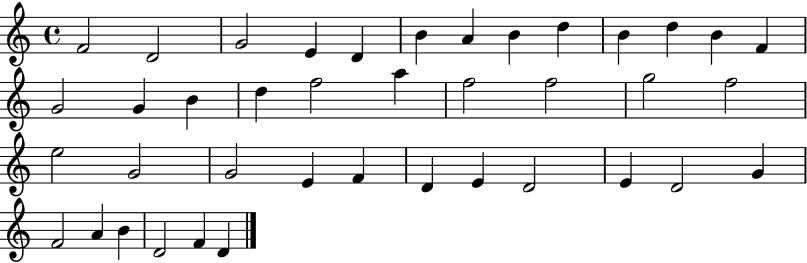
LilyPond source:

{
  \clef treble
  \time 4/4
  \defaultTimeSignature
  \key c \major
  f'2 d'2 | g'2 e'4 d'4 | b'4 a'4 b'4 d''4 | b'4 d''4 b'4 f'4 | \break g'2 g'4 b'4 | d''4 f''2 a''4 | f''2 f''2 | g''2 f''2 | \break e''2 g'2 | g'2 e'4 f'4 | d'4 e'4 d'2 | e'4 d'2 g'4 | \break f'2 a'4 b'4 | d'2 f'4 d'4 | \bar "|."
}